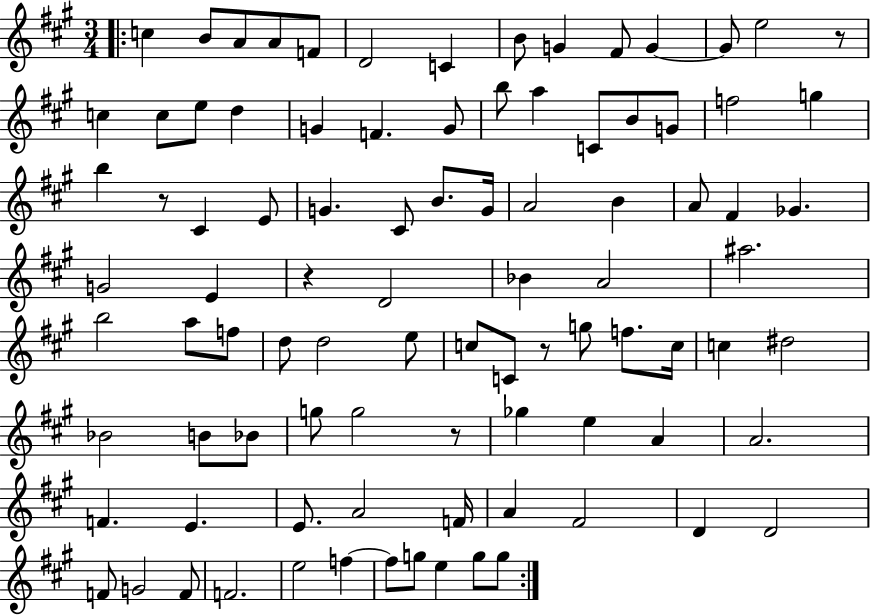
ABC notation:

X:1
T:
M:3/4
L:1/8
K:A
|: =c2 B A A =F | D4 =C2 | B =G2 F =G2- | =G e4 z |
=c2 =c e d2 | =G2 =F3 =G | b a2 =C B =G | =f4 =g2 |
b2 z C2 E | =G3 C B3/2 =G/2 | A4 B2 | A F2 _G3 |
=G4 E2 | z2 D4 | _B2 A4 | ^a6 |
b4 a =f | d d4 e | =c =C z =g =f3/2 =c/2 | =c2 ^d4 |
_B4 =B _B | =g =g4 z | _g2 e2 A2 | A6 |
=F3 E3 | E3/2 A4 =F/2 | A2 F4 | D2 D4 |
=F =G4 =F | =F6 | e4 =f2- | =f =g e2 =g =g :|